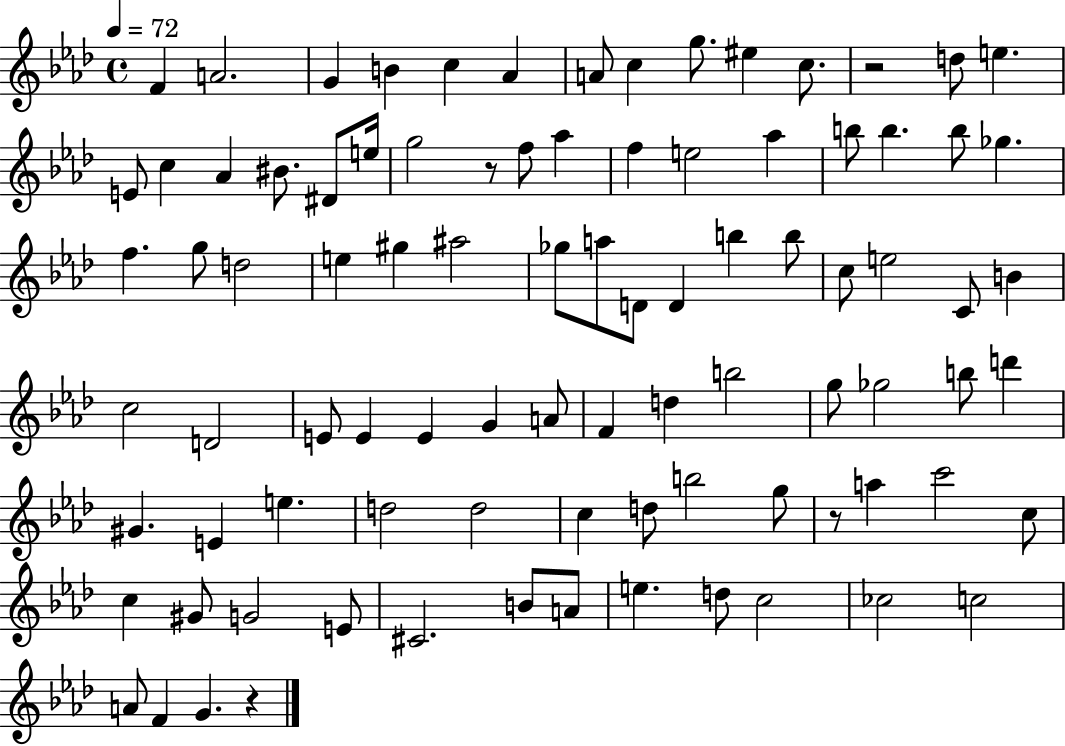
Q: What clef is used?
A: treble